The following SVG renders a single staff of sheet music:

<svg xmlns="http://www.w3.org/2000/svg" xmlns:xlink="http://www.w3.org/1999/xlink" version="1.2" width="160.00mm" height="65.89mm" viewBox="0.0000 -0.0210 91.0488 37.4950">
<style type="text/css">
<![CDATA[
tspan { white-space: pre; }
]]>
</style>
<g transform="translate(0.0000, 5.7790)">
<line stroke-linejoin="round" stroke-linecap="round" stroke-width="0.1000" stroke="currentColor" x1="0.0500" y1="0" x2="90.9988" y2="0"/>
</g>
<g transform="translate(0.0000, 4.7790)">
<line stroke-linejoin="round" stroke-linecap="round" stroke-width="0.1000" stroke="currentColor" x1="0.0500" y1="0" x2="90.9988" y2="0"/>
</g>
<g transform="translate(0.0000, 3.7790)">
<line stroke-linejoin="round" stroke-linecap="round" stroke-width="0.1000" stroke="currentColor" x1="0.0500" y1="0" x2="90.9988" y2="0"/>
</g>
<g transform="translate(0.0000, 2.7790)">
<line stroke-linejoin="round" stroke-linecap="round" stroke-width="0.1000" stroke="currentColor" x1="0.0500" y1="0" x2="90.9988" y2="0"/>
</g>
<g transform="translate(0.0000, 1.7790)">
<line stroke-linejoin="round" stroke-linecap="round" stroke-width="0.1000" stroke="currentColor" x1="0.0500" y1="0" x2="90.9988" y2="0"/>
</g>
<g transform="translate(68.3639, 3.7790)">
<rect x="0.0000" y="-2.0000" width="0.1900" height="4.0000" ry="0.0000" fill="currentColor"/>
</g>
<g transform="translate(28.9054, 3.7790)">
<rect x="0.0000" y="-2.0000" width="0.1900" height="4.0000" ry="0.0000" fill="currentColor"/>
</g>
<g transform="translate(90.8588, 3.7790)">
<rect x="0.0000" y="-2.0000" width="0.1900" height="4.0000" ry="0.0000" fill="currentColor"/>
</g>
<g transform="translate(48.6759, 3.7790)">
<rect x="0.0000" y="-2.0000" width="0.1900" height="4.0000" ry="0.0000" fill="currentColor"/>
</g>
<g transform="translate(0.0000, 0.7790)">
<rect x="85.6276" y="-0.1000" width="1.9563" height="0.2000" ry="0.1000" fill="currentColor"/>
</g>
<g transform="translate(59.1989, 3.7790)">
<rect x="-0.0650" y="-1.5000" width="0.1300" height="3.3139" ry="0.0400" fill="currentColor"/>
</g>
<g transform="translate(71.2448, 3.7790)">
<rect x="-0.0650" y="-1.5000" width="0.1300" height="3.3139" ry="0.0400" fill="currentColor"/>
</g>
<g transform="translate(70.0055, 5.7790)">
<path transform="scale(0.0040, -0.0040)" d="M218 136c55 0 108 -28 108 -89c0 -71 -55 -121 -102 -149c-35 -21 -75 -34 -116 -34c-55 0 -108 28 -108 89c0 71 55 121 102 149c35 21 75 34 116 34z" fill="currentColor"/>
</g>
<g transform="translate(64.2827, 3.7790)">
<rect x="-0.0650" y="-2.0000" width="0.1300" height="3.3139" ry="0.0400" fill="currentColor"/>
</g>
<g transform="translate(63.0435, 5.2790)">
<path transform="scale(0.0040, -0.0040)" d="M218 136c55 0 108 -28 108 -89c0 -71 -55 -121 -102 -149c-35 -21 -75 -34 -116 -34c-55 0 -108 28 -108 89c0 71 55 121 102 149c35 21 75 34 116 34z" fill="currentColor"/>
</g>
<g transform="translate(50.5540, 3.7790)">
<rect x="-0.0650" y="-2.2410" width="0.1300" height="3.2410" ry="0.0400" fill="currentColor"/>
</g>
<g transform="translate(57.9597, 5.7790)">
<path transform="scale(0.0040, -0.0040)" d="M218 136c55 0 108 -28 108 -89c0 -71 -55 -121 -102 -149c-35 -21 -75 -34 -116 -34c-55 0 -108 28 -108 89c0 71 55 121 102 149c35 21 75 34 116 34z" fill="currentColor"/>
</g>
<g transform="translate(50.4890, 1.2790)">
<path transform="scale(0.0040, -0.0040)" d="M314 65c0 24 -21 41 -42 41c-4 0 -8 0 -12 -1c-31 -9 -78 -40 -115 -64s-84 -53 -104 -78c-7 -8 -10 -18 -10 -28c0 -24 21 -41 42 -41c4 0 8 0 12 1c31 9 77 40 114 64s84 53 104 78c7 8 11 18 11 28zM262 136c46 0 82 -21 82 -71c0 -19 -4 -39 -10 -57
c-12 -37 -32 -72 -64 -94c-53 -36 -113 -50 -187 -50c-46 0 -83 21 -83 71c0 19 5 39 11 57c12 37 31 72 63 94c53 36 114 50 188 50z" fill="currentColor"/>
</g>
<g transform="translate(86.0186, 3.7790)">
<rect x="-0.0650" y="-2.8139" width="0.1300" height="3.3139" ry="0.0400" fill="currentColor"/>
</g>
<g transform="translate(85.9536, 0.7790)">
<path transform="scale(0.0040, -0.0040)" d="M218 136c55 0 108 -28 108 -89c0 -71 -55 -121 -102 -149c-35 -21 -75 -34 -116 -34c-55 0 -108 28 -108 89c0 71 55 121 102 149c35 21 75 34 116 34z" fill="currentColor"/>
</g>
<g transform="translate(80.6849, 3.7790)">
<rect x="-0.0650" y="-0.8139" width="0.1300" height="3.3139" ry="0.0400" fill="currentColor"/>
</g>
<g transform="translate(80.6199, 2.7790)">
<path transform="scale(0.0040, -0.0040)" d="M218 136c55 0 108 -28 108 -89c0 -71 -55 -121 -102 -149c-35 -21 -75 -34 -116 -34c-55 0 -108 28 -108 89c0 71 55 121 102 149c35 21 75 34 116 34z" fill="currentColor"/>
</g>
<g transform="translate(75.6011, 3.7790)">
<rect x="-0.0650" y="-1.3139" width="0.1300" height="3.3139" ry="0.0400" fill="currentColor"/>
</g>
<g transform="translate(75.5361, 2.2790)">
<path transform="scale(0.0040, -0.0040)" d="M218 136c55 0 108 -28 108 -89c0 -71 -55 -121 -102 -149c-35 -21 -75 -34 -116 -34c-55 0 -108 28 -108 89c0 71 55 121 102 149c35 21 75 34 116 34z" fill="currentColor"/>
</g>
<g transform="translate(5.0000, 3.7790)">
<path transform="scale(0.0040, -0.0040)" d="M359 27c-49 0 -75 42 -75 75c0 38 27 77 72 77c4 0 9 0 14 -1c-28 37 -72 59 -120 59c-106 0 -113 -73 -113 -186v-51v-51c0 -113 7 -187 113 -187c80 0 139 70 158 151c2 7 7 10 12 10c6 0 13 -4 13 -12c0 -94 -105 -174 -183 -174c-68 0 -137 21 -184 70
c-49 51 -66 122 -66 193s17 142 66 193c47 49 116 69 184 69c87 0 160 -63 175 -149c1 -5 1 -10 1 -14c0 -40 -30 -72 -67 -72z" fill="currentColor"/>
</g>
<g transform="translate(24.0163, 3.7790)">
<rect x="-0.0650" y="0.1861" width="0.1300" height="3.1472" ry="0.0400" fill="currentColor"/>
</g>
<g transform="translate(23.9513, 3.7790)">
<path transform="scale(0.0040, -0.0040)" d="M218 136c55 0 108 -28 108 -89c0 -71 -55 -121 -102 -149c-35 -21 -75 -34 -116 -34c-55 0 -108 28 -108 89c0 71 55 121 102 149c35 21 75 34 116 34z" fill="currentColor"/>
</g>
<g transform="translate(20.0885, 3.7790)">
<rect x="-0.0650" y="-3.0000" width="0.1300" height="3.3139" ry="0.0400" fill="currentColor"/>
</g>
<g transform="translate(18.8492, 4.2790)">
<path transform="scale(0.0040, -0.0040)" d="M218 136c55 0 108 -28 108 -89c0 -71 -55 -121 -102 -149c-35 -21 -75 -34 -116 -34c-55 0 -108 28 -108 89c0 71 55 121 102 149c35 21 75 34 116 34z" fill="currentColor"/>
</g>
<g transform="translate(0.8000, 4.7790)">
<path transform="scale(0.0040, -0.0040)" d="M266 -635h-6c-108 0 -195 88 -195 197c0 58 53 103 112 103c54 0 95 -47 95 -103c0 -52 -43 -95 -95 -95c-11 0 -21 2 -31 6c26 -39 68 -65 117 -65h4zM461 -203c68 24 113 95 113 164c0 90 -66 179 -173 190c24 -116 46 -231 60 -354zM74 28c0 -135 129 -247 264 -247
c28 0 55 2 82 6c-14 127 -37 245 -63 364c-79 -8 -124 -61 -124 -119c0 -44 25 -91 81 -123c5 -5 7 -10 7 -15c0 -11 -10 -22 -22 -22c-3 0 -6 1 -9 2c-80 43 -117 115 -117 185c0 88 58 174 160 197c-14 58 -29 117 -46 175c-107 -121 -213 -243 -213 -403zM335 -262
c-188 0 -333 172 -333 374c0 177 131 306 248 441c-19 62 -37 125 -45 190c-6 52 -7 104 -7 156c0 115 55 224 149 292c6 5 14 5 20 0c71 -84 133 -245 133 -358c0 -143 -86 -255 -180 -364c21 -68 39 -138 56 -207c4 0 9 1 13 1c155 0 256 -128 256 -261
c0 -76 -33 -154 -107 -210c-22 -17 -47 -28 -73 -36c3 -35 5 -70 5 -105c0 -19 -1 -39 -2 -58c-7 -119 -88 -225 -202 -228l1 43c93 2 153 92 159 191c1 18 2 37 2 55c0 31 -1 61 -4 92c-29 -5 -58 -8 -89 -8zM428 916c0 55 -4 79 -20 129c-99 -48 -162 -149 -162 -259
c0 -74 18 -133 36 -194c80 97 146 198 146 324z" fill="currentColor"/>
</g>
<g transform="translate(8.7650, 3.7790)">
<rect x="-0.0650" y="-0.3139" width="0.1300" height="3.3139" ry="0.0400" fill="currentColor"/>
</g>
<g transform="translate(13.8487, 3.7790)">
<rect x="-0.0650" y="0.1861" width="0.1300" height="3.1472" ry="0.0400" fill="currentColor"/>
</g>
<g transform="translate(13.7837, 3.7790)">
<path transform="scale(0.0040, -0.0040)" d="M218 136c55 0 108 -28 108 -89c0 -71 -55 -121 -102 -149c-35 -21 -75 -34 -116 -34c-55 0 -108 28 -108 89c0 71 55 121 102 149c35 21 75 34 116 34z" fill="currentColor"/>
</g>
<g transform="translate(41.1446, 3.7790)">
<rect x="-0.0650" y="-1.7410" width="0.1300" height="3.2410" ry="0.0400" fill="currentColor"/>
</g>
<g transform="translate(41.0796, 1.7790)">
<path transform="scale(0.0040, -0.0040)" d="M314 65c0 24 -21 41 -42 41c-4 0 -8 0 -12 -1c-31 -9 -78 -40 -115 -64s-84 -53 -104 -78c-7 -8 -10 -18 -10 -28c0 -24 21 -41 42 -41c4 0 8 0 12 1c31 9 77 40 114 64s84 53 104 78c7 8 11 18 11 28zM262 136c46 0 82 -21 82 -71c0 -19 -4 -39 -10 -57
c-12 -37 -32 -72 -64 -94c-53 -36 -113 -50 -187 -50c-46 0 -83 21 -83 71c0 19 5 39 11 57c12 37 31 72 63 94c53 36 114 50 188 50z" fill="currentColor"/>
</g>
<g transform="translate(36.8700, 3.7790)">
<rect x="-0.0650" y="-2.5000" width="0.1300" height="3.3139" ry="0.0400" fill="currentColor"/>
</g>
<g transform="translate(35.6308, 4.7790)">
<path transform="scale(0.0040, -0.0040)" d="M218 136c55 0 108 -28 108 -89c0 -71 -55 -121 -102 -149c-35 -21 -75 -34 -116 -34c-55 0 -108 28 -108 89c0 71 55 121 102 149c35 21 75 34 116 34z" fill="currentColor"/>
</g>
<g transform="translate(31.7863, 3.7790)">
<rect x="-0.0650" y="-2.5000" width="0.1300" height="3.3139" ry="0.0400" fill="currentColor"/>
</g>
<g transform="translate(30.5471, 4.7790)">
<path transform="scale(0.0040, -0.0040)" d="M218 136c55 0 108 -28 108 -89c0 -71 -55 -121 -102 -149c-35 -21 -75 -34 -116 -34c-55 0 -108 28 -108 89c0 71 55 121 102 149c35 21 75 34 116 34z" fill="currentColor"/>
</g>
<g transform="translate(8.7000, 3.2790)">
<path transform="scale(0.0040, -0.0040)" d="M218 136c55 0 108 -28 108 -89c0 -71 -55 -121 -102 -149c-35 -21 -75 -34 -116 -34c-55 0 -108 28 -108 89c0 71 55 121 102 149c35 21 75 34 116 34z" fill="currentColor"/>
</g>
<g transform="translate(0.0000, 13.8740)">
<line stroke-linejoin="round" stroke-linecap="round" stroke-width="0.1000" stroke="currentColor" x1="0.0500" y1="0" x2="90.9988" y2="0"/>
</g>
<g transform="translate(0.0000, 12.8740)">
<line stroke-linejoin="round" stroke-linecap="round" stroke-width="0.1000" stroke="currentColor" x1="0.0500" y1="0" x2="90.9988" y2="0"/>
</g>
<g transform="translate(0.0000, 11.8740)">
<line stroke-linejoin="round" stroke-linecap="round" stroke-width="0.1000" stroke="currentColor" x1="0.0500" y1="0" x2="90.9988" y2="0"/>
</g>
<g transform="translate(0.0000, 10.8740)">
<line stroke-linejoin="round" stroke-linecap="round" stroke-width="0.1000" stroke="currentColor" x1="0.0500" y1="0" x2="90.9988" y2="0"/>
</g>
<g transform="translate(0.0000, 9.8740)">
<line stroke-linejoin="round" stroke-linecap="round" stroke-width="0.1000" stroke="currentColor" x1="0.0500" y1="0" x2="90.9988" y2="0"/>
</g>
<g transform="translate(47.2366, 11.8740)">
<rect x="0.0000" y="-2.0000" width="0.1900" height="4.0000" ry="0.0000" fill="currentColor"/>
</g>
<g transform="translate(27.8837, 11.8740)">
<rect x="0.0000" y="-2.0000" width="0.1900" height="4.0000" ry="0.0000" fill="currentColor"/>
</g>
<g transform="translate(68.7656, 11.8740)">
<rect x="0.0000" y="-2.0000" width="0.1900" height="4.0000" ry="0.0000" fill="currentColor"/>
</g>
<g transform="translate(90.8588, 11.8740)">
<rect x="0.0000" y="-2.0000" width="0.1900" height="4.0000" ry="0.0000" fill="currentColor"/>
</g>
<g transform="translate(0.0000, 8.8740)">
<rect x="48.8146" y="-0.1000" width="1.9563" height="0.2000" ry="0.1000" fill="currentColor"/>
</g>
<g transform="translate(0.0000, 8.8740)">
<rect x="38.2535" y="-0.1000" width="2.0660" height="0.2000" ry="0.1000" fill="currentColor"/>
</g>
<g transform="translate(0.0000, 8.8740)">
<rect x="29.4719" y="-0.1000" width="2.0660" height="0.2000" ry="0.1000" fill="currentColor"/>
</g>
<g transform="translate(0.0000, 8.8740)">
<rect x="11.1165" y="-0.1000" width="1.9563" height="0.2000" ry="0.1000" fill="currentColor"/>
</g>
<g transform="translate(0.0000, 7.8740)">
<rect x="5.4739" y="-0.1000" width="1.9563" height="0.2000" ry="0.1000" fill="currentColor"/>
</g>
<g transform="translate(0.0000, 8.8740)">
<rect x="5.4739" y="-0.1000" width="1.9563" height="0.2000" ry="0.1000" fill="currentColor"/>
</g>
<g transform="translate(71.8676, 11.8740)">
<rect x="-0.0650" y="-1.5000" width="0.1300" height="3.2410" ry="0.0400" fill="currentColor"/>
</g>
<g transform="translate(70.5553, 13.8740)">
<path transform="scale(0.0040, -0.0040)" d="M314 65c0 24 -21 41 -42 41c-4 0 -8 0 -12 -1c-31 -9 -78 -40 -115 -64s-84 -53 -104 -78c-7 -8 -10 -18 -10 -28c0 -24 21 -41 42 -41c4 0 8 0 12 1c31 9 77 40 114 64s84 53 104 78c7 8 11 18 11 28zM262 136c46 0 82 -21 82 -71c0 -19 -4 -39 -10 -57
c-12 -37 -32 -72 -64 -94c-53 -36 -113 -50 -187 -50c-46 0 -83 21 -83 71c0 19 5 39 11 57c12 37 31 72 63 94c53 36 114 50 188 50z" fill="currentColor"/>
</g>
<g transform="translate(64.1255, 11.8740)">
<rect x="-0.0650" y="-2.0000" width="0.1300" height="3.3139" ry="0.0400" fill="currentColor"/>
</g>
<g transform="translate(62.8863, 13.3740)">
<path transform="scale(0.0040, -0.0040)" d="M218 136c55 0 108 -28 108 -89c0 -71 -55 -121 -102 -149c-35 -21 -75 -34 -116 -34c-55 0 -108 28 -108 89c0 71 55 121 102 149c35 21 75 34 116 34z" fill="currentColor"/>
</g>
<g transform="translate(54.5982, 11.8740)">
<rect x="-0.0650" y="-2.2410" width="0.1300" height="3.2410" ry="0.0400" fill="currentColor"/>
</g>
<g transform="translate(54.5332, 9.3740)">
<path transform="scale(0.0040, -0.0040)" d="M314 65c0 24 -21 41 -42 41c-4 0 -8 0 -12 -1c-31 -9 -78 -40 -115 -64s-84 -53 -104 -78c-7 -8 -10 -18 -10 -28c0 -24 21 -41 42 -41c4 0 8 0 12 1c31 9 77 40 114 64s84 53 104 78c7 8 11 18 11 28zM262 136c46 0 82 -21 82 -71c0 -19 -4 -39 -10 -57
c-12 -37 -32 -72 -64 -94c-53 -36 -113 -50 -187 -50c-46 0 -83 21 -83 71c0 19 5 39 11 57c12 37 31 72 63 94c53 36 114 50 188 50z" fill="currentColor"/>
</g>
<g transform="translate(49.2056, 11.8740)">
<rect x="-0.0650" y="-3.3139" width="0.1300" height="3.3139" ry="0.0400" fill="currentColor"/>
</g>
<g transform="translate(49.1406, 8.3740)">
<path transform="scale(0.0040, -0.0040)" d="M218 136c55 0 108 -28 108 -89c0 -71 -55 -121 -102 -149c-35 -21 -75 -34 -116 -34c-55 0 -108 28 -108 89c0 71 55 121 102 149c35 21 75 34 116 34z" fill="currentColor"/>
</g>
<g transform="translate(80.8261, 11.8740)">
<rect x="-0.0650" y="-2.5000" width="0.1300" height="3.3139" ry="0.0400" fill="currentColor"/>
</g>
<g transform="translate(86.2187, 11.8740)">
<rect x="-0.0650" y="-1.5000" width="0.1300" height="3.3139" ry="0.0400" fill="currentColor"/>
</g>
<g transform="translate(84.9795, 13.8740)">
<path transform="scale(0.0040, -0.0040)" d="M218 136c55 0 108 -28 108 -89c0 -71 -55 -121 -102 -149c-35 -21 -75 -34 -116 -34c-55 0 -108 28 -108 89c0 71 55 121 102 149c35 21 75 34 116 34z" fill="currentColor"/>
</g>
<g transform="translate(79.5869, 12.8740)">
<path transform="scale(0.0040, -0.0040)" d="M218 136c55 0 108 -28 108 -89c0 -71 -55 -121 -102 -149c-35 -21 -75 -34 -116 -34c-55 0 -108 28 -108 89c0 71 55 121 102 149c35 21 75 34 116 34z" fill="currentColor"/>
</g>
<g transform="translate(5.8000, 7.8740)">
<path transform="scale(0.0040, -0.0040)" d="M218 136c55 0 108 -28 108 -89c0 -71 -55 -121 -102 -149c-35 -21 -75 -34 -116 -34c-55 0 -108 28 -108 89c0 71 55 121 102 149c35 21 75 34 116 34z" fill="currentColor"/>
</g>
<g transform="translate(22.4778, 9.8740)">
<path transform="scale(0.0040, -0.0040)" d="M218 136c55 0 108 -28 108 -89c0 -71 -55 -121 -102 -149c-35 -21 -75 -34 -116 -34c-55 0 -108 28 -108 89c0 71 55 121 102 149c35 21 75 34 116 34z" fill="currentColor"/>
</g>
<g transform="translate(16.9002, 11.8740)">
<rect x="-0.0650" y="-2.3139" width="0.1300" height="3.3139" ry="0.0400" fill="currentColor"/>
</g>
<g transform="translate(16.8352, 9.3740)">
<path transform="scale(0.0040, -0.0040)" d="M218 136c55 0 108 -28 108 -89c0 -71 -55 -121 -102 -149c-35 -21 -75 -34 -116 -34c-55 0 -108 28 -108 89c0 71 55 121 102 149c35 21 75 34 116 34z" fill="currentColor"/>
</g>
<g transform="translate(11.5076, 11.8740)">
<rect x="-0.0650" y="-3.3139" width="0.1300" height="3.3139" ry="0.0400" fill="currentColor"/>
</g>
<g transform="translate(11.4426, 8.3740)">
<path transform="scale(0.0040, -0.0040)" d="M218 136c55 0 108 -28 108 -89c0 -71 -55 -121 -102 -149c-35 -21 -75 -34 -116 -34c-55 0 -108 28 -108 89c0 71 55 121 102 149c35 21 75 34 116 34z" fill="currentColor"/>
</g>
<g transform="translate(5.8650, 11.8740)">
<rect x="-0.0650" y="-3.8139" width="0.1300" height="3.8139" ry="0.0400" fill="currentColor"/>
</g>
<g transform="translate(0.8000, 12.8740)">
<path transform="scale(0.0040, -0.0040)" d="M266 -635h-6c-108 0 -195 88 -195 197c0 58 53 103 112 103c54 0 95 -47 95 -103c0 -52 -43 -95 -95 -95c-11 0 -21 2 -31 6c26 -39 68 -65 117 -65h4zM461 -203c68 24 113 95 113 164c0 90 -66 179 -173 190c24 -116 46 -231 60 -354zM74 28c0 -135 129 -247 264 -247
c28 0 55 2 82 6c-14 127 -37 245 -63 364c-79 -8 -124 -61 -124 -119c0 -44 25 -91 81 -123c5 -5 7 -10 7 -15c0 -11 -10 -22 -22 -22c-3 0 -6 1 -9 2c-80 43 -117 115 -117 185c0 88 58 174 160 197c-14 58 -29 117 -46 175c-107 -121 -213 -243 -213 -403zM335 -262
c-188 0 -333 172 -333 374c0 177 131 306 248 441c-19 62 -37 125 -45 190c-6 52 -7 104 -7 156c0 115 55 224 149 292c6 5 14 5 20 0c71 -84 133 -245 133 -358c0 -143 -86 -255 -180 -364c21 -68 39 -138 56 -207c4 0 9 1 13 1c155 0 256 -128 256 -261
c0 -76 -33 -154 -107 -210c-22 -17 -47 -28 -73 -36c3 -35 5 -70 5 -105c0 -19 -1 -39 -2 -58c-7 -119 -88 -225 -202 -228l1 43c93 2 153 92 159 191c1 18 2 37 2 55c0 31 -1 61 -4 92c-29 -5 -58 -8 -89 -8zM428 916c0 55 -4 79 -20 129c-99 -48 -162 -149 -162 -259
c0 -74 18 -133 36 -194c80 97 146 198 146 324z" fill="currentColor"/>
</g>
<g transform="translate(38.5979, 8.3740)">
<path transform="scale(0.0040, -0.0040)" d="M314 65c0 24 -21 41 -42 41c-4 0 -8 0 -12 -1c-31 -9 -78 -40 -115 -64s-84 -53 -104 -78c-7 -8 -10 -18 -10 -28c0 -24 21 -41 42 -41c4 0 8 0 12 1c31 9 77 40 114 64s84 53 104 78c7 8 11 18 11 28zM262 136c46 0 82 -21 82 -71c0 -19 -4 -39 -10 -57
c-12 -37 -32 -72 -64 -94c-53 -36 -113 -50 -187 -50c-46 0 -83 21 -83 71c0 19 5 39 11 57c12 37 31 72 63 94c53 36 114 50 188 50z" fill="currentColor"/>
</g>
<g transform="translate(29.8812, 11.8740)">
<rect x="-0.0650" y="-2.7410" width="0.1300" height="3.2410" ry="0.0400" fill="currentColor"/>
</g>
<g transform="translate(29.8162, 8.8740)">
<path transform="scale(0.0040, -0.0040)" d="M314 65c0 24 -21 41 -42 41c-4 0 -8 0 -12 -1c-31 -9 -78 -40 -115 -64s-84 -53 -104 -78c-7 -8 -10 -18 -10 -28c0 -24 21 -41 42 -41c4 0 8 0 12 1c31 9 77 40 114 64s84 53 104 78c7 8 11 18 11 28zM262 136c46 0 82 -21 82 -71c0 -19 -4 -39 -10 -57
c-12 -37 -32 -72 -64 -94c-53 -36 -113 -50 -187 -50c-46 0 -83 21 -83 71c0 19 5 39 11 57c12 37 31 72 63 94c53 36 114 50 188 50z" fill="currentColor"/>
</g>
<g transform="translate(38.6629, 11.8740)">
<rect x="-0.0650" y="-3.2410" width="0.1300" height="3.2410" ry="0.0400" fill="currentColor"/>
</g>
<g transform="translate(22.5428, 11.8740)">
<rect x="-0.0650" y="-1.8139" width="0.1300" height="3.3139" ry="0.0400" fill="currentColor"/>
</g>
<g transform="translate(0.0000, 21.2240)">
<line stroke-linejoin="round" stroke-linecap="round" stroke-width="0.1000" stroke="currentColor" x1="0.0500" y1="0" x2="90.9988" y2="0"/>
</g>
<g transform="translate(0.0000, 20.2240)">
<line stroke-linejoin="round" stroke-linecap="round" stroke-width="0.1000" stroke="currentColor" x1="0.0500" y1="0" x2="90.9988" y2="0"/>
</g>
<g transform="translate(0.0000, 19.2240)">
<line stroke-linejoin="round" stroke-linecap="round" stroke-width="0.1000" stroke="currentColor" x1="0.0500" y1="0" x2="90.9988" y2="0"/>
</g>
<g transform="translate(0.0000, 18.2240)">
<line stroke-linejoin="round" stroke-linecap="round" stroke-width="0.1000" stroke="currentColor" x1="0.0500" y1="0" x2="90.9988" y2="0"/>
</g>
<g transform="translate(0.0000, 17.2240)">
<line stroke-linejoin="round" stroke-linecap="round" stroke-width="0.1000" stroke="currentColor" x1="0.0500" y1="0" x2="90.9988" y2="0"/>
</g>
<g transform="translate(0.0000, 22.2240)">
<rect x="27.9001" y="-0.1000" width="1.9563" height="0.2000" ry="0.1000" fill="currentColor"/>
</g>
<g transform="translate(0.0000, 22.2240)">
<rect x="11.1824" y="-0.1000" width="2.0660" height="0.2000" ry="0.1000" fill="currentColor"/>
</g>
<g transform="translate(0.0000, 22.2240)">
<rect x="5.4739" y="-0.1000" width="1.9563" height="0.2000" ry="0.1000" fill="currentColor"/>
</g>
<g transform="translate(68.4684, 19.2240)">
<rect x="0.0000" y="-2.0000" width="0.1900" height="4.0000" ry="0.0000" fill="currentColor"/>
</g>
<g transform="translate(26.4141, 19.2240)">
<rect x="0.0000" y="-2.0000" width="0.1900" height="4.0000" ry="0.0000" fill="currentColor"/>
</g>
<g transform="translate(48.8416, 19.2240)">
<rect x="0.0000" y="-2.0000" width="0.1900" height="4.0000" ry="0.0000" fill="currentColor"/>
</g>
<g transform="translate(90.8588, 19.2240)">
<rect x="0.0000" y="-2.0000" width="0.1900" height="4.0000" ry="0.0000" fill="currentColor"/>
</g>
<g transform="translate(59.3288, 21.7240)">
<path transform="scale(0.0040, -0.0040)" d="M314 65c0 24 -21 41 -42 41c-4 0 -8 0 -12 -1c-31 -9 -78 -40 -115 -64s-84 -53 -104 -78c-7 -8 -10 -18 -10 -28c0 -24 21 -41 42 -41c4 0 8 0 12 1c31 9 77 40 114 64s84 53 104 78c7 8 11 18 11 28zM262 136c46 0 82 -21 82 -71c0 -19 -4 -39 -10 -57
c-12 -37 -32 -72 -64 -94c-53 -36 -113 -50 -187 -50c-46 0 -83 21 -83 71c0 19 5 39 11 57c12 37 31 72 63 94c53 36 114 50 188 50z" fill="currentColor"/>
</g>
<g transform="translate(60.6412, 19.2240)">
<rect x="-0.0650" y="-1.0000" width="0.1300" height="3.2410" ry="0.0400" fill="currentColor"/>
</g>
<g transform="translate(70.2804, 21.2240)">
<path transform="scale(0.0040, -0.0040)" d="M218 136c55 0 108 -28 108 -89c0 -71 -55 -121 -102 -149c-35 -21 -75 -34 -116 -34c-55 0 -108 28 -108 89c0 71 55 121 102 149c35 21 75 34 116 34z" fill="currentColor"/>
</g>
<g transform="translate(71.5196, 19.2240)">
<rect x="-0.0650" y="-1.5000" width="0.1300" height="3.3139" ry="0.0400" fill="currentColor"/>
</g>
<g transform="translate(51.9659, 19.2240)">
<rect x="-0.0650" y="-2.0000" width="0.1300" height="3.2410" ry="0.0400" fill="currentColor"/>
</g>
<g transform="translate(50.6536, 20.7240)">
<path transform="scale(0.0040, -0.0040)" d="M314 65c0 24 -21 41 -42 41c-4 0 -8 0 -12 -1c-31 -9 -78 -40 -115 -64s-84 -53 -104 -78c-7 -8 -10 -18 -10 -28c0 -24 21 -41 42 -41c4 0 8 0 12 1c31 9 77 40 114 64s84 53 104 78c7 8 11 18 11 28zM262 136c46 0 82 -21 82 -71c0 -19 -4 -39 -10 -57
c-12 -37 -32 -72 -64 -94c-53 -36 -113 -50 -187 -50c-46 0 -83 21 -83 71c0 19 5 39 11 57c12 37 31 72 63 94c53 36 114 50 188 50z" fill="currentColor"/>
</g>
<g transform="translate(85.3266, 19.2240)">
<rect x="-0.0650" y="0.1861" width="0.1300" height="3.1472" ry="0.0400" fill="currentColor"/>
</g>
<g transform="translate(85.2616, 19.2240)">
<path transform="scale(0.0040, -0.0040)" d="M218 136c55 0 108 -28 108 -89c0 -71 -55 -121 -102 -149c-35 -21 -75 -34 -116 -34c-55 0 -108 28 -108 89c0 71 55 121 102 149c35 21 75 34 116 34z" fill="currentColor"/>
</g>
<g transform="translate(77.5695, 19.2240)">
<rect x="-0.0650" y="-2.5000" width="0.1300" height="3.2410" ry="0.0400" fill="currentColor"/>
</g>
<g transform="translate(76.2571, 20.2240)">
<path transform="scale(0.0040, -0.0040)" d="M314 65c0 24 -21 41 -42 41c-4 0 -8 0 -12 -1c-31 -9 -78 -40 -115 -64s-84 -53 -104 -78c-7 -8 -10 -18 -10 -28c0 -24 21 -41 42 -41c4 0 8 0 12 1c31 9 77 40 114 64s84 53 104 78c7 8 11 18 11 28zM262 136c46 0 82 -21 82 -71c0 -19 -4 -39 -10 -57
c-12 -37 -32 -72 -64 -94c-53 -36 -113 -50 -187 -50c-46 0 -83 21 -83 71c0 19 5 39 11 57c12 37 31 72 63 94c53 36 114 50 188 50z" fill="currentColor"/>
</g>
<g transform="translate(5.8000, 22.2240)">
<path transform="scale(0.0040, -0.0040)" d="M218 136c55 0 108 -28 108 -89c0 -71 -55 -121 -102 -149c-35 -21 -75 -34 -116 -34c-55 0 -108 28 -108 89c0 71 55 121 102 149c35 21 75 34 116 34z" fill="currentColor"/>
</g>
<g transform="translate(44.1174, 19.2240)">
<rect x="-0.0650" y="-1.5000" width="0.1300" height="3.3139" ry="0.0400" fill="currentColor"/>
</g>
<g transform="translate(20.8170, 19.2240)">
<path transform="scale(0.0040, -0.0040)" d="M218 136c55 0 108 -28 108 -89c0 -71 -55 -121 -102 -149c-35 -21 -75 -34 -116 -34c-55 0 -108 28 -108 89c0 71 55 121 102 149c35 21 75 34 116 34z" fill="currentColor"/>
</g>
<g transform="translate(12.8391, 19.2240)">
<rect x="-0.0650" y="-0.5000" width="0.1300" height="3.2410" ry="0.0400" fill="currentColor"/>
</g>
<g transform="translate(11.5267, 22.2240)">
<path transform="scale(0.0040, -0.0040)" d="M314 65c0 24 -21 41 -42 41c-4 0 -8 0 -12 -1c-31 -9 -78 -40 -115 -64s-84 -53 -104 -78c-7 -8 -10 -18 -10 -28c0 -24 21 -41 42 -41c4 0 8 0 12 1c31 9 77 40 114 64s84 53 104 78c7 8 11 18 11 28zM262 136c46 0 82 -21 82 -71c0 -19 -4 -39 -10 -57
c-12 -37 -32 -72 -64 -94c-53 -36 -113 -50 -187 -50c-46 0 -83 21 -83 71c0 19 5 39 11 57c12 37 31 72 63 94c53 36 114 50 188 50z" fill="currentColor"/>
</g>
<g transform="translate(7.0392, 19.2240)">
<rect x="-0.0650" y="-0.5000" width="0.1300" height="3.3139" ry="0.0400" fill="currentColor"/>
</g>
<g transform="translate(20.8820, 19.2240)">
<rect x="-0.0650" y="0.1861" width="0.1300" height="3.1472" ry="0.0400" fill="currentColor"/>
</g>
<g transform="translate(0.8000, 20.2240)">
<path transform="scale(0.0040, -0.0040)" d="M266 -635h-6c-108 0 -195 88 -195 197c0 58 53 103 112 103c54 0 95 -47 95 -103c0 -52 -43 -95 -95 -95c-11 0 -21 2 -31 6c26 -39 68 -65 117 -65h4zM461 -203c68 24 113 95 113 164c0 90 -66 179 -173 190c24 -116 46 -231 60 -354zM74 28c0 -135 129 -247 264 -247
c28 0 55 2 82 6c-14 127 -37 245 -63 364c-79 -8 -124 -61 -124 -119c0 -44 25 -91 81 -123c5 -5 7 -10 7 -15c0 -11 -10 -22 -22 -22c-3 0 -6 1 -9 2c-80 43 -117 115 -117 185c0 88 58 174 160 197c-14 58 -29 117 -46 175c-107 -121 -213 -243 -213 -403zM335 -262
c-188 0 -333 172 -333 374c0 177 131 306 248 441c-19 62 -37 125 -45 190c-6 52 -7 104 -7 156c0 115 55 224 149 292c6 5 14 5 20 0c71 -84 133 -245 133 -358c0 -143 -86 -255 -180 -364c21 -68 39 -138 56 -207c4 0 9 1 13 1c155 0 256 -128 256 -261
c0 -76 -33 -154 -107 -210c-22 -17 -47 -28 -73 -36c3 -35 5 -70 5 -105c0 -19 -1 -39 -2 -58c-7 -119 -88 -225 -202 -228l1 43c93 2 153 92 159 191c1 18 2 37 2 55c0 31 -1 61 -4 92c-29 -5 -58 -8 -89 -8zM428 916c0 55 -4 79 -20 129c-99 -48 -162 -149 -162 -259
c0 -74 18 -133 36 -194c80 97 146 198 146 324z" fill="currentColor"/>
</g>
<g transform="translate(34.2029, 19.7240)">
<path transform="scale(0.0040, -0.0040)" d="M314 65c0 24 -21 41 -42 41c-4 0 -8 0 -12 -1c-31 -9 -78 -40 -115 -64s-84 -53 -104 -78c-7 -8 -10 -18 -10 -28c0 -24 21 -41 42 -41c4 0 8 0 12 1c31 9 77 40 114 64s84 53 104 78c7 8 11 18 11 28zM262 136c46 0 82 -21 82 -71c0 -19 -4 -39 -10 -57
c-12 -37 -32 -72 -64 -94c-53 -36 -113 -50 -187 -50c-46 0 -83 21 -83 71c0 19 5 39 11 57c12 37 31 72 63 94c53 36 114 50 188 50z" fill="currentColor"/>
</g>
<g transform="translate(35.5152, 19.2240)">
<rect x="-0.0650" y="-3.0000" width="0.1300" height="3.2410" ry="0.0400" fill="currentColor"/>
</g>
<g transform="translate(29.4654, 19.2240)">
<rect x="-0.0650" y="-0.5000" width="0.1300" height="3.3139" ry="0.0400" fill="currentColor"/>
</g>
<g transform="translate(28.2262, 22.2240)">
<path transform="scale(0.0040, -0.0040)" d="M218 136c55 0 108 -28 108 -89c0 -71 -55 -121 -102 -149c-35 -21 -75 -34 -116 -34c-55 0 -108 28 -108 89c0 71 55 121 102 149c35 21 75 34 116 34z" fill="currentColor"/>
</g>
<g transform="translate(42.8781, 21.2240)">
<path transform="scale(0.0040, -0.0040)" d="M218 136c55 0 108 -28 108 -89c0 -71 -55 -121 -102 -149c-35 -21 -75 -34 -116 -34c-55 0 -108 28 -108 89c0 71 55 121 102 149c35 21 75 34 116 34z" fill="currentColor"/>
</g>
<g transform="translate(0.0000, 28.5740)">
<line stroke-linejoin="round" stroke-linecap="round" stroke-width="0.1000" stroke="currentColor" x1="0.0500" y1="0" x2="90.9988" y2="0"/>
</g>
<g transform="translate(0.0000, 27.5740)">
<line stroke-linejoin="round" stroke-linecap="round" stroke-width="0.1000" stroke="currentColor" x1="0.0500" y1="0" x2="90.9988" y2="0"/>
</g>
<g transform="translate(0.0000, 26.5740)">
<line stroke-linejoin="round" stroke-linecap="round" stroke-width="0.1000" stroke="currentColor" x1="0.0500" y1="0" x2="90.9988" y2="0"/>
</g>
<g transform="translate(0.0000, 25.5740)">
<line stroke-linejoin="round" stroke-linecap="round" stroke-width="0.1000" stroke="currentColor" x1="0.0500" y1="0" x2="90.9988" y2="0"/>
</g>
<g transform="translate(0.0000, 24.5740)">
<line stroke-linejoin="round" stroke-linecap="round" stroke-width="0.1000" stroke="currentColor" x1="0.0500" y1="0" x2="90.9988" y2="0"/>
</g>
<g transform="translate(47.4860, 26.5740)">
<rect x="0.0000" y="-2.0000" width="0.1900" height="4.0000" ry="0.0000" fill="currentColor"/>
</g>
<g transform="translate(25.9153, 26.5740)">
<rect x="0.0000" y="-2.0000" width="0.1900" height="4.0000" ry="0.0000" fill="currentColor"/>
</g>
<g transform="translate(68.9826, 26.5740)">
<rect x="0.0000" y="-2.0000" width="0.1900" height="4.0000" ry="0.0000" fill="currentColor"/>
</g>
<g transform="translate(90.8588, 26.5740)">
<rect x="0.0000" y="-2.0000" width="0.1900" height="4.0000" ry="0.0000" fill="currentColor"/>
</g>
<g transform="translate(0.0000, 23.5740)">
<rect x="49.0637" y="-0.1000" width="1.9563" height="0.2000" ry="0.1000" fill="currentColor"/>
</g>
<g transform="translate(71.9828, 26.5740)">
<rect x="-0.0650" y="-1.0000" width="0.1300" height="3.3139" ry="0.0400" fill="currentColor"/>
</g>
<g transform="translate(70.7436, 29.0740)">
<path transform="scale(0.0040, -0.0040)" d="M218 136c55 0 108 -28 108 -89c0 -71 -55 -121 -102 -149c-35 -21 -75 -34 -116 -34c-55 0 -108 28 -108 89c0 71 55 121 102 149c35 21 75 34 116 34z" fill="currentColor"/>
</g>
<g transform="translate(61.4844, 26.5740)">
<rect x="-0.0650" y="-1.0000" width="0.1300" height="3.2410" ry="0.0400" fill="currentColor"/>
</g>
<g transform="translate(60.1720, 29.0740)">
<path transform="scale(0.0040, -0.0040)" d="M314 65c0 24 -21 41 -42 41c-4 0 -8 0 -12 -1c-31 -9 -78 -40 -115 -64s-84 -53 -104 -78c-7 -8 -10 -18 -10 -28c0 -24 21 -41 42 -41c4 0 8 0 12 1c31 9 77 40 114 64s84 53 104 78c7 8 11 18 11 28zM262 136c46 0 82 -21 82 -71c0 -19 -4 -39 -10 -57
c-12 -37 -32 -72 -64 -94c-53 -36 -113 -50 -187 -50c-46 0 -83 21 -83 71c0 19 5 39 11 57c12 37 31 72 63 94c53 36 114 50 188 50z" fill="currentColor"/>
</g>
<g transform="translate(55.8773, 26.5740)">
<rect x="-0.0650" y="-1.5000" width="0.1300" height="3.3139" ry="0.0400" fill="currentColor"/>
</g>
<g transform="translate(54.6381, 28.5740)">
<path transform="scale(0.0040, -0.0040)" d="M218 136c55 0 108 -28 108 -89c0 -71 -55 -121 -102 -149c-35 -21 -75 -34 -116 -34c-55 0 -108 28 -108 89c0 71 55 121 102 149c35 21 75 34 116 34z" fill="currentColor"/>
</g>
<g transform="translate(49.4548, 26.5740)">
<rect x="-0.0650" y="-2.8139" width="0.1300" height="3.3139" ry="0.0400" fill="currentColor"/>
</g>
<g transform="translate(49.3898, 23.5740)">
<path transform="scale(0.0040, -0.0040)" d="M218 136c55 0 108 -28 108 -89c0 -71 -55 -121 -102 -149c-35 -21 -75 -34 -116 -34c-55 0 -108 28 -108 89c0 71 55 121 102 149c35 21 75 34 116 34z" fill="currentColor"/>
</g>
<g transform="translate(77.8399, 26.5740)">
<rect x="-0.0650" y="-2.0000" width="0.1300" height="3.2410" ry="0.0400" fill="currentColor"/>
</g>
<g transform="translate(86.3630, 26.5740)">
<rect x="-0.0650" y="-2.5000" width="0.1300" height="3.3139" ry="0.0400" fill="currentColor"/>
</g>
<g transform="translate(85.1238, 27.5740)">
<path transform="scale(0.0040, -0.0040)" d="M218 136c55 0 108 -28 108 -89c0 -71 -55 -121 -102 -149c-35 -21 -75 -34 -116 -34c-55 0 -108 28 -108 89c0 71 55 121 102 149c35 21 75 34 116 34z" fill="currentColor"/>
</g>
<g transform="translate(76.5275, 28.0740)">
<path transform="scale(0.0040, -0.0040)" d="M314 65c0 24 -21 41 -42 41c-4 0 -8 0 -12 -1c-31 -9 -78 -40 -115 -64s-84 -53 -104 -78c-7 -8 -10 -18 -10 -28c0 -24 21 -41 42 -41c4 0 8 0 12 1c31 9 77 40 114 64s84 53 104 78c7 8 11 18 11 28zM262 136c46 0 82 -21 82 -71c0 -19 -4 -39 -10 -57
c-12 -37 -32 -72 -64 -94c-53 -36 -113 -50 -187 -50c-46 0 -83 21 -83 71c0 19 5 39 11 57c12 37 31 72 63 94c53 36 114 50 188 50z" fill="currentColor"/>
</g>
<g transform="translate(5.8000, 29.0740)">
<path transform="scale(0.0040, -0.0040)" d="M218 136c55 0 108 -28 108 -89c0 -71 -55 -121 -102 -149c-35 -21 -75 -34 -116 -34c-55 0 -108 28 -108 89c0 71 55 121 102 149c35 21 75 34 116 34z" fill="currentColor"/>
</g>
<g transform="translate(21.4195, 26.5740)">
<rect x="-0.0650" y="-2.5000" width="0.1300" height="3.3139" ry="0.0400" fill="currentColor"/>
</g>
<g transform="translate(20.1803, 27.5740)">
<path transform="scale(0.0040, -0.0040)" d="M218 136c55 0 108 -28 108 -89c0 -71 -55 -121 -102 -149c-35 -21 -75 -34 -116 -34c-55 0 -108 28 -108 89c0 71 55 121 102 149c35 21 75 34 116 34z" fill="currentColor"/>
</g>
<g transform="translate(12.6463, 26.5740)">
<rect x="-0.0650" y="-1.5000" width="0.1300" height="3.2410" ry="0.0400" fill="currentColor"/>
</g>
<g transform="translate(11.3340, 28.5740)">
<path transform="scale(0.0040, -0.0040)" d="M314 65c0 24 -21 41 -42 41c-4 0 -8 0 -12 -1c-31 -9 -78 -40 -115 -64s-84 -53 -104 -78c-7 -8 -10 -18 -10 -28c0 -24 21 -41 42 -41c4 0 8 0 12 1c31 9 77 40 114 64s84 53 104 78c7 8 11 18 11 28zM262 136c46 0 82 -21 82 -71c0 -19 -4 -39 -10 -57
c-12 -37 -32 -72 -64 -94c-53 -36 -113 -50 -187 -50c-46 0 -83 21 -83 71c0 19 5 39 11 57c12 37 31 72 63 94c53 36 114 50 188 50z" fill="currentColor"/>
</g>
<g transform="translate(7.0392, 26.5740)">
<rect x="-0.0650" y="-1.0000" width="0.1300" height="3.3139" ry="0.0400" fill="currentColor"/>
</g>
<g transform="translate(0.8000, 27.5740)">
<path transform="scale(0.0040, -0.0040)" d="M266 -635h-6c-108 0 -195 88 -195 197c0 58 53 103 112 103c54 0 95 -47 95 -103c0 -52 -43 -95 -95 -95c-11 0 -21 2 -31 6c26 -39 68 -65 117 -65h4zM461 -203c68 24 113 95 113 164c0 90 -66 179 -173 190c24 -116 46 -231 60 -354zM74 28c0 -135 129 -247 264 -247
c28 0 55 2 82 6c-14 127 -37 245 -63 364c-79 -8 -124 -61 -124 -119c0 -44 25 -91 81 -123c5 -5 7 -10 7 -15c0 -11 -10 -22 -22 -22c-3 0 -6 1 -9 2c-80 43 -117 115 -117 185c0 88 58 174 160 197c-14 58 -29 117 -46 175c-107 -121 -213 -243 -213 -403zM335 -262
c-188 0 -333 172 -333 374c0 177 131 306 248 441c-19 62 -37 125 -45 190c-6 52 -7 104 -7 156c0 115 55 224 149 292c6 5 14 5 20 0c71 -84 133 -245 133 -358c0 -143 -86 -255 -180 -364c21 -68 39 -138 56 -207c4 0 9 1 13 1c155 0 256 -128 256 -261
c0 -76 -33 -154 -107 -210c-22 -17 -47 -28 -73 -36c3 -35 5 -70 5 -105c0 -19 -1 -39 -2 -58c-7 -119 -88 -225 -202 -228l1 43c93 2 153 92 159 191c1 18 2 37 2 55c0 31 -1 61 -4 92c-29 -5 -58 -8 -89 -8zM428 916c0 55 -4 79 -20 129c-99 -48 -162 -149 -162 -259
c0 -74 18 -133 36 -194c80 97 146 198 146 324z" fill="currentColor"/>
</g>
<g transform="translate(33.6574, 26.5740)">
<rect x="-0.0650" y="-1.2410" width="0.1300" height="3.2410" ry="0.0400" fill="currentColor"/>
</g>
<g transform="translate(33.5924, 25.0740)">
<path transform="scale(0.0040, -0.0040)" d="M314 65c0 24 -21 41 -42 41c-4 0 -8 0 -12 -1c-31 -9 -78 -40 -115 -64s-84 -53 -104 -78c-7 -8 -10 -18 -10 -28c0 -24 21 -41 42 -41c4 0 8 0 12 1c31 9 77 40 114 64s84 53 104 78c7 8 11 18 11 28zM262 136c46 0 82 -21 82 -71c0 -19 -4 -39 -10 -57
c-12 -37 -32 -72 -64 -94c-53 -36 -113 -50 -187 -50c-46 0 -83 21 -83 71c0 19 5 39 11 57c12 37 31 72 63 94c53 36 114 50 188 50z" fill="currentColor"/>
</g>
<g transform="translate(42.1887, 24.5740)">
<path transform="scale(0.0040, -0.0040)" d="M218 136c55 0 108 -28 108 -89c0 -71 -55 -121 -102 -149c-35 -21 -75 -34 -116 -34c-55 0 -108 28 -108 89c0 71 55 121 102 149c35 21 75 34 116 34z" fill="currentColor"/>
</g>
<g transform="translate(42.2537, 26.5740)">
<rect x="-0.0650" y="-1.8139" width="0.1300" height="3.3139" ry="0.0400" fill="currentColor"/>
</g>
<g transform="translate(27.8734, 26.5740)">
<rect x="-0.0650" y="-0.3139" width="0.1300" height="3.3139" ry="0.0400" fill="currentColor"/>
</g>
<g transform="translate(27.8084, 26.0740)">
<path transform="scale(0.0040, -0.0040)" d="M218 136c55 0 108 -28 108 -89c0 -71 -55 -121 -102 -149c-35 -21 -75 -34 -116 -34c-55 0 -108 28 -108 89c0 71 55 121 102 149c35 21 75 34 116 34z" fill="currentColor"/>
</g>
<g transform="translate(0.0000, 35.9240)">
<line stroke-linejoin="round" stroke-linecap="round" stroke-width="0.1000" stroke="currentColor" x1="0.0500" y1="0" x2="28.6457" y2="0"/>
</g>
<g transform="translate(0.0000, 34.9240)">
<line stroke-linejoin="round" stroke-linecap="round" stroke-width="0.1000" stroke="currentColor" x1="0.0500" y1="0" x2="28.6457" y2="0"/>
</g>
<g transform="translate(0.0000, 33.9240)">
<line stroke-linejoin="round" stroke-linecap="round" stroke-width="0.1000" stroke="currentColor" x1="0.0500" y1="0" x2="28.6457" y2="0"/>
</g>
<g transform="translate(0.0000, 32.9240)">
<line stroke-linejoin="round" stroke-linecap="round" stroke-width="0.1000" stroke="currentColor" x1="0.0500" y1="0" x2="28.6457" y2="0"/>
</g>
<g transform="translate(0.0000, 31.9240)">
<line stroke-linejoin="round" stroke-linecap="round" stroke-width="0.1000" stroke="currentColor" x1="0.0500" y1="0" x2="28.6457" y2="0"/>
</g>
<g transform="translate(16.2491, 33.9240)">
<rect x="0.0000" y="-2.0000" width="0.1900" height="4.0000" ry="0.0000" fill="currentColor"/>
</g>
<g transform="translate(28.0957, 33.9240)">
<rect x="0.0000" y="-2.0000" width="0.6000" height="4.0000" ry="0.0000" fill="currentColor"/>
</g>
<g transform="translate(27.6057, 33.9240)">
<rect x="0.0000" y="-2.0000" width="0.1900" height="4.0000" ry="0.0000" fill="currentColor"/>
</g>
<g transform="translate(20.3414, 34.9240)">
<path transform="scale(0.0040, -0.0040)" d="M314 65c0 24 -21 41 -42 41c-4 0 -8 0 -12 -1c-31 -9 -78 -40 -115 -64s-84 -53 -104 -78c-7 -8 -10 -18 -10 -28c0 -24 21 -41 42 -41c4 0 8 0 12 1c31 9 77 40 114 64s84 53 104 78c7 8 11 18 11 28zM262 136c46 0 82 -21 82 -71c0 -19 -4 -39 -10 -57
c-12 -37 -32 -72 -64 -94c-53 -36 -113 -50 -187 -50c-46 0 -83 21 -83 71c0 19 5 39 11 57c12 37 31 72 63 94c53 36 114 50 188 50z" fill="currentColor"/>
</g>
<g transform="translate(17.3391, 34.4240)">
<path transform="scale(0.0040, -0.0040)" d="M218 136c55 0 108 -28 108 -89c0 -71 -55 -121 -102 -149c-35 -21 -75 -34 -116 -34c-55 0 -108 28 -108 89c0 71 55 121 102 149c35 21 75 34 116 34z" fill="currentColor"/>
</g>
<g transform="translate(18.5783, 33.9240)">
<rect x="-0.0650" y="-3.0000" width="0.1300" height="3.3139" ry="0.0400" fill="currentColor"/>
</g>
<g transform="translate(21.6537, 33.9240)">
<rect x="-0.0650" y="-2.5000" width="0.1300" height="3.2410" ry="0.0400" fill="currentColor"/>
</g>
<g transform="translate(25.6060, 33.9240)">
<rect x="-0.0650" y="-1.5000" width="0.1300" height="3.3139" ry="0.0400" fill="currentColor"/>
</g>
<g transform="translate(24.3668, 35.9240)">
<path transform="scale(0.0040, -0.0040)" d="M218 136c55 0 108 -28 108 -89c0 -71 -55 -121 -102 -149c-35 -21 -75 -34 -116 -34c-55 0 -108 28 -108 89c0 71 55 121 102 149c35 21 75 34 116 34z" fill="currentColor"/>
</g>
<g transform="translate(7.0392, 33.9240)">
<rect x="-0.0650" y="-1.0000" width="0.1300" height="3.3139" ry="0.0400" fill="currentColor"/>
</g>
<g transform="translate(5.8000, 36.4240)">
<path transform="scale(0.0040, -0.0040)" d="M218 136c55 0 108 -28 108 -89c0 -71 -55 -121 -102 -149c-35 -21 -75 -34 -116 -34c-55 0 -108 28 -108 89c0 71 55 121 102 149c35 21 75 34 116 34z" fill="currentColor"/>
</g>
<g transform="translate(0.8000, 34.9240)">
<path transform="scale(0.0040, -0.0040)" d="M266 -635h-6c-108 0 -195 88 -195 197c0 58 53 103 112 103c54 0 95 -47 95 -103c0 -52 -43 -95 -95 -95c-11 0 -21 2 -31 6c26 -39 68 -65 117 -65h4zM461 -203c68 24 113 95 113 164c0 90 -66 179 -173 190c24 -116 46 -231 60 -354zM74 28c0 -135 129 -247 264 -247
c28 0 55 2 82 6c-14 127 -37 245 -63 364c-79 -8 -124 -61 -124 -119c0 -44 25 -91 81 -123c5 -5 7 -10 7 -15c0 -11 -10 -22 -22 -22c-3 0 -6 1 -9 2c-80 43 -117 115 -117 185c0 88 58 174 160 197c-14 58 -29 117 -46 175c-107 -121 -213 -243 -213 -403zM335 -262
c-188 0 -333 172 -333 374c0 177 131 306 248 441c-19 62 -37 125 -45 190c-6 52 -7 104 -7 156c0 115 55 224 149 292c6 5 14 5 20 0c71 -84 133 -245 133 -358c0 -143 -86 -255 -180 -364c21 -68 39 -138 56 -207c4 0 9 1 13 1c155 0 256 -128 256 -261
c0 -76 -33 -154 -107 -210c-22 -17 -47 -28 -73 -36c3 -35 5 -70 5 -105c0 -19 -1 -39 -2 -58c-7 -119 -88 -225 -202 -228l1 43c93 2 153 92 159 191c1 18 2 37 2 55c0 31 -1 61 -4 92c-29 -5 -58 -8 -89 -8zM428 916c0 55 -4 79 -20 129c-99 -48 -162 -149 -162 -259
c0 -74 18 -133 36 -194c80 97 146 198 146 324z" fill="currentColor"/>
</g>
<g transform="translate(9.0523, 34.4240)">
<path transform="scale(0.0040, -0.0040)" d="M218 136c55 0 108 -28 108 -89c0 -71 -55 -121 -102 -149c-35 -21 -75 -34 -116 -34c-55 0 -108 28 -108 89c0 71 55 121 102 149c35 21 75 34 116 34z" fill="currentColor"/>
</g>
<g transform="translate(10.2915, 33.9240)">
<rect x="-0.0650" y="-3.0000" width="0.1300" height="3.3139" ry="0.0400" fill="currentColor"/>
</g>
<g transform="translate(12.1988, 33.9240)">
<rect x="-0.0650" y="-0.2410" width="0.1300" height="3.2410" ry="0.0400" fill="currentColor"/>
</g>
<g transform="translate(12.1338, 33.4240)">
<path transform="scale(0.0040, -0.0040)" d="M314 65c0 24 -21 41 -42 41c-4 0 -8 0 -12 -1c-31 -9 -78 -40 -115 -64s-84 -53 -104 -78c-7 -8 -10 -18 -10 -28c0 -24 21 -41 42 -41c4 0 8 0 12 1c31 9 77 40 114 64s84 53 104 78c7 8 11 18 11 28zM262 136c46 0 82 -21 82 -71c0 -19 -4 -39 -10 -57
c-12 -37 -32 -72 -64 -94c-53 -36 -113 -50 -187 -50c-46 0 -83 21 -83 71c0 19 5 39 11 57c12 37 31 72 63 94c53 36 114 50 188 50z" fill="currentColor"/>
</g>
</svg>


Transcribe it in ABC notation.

X:1
T:
M:C
L:1/8
K:C
c2 B2 A2 B2 | G2 G2 f4 | g4 E2 F2 | E2 e2 d2 a2 |
c'2 b2 g2 f2 | a4 b4 | b2 g4 F2 | E4 G2 E2 |
C2 C4 B2 | C2 A4 E2 | F4 D4 | E2 G4 B2 |
D2 E4 G2 | c2 e4 f2 | a2 E2 D4 | D2 F4 G2 |
D2 A2 c4 | A2 G4 E2 |]